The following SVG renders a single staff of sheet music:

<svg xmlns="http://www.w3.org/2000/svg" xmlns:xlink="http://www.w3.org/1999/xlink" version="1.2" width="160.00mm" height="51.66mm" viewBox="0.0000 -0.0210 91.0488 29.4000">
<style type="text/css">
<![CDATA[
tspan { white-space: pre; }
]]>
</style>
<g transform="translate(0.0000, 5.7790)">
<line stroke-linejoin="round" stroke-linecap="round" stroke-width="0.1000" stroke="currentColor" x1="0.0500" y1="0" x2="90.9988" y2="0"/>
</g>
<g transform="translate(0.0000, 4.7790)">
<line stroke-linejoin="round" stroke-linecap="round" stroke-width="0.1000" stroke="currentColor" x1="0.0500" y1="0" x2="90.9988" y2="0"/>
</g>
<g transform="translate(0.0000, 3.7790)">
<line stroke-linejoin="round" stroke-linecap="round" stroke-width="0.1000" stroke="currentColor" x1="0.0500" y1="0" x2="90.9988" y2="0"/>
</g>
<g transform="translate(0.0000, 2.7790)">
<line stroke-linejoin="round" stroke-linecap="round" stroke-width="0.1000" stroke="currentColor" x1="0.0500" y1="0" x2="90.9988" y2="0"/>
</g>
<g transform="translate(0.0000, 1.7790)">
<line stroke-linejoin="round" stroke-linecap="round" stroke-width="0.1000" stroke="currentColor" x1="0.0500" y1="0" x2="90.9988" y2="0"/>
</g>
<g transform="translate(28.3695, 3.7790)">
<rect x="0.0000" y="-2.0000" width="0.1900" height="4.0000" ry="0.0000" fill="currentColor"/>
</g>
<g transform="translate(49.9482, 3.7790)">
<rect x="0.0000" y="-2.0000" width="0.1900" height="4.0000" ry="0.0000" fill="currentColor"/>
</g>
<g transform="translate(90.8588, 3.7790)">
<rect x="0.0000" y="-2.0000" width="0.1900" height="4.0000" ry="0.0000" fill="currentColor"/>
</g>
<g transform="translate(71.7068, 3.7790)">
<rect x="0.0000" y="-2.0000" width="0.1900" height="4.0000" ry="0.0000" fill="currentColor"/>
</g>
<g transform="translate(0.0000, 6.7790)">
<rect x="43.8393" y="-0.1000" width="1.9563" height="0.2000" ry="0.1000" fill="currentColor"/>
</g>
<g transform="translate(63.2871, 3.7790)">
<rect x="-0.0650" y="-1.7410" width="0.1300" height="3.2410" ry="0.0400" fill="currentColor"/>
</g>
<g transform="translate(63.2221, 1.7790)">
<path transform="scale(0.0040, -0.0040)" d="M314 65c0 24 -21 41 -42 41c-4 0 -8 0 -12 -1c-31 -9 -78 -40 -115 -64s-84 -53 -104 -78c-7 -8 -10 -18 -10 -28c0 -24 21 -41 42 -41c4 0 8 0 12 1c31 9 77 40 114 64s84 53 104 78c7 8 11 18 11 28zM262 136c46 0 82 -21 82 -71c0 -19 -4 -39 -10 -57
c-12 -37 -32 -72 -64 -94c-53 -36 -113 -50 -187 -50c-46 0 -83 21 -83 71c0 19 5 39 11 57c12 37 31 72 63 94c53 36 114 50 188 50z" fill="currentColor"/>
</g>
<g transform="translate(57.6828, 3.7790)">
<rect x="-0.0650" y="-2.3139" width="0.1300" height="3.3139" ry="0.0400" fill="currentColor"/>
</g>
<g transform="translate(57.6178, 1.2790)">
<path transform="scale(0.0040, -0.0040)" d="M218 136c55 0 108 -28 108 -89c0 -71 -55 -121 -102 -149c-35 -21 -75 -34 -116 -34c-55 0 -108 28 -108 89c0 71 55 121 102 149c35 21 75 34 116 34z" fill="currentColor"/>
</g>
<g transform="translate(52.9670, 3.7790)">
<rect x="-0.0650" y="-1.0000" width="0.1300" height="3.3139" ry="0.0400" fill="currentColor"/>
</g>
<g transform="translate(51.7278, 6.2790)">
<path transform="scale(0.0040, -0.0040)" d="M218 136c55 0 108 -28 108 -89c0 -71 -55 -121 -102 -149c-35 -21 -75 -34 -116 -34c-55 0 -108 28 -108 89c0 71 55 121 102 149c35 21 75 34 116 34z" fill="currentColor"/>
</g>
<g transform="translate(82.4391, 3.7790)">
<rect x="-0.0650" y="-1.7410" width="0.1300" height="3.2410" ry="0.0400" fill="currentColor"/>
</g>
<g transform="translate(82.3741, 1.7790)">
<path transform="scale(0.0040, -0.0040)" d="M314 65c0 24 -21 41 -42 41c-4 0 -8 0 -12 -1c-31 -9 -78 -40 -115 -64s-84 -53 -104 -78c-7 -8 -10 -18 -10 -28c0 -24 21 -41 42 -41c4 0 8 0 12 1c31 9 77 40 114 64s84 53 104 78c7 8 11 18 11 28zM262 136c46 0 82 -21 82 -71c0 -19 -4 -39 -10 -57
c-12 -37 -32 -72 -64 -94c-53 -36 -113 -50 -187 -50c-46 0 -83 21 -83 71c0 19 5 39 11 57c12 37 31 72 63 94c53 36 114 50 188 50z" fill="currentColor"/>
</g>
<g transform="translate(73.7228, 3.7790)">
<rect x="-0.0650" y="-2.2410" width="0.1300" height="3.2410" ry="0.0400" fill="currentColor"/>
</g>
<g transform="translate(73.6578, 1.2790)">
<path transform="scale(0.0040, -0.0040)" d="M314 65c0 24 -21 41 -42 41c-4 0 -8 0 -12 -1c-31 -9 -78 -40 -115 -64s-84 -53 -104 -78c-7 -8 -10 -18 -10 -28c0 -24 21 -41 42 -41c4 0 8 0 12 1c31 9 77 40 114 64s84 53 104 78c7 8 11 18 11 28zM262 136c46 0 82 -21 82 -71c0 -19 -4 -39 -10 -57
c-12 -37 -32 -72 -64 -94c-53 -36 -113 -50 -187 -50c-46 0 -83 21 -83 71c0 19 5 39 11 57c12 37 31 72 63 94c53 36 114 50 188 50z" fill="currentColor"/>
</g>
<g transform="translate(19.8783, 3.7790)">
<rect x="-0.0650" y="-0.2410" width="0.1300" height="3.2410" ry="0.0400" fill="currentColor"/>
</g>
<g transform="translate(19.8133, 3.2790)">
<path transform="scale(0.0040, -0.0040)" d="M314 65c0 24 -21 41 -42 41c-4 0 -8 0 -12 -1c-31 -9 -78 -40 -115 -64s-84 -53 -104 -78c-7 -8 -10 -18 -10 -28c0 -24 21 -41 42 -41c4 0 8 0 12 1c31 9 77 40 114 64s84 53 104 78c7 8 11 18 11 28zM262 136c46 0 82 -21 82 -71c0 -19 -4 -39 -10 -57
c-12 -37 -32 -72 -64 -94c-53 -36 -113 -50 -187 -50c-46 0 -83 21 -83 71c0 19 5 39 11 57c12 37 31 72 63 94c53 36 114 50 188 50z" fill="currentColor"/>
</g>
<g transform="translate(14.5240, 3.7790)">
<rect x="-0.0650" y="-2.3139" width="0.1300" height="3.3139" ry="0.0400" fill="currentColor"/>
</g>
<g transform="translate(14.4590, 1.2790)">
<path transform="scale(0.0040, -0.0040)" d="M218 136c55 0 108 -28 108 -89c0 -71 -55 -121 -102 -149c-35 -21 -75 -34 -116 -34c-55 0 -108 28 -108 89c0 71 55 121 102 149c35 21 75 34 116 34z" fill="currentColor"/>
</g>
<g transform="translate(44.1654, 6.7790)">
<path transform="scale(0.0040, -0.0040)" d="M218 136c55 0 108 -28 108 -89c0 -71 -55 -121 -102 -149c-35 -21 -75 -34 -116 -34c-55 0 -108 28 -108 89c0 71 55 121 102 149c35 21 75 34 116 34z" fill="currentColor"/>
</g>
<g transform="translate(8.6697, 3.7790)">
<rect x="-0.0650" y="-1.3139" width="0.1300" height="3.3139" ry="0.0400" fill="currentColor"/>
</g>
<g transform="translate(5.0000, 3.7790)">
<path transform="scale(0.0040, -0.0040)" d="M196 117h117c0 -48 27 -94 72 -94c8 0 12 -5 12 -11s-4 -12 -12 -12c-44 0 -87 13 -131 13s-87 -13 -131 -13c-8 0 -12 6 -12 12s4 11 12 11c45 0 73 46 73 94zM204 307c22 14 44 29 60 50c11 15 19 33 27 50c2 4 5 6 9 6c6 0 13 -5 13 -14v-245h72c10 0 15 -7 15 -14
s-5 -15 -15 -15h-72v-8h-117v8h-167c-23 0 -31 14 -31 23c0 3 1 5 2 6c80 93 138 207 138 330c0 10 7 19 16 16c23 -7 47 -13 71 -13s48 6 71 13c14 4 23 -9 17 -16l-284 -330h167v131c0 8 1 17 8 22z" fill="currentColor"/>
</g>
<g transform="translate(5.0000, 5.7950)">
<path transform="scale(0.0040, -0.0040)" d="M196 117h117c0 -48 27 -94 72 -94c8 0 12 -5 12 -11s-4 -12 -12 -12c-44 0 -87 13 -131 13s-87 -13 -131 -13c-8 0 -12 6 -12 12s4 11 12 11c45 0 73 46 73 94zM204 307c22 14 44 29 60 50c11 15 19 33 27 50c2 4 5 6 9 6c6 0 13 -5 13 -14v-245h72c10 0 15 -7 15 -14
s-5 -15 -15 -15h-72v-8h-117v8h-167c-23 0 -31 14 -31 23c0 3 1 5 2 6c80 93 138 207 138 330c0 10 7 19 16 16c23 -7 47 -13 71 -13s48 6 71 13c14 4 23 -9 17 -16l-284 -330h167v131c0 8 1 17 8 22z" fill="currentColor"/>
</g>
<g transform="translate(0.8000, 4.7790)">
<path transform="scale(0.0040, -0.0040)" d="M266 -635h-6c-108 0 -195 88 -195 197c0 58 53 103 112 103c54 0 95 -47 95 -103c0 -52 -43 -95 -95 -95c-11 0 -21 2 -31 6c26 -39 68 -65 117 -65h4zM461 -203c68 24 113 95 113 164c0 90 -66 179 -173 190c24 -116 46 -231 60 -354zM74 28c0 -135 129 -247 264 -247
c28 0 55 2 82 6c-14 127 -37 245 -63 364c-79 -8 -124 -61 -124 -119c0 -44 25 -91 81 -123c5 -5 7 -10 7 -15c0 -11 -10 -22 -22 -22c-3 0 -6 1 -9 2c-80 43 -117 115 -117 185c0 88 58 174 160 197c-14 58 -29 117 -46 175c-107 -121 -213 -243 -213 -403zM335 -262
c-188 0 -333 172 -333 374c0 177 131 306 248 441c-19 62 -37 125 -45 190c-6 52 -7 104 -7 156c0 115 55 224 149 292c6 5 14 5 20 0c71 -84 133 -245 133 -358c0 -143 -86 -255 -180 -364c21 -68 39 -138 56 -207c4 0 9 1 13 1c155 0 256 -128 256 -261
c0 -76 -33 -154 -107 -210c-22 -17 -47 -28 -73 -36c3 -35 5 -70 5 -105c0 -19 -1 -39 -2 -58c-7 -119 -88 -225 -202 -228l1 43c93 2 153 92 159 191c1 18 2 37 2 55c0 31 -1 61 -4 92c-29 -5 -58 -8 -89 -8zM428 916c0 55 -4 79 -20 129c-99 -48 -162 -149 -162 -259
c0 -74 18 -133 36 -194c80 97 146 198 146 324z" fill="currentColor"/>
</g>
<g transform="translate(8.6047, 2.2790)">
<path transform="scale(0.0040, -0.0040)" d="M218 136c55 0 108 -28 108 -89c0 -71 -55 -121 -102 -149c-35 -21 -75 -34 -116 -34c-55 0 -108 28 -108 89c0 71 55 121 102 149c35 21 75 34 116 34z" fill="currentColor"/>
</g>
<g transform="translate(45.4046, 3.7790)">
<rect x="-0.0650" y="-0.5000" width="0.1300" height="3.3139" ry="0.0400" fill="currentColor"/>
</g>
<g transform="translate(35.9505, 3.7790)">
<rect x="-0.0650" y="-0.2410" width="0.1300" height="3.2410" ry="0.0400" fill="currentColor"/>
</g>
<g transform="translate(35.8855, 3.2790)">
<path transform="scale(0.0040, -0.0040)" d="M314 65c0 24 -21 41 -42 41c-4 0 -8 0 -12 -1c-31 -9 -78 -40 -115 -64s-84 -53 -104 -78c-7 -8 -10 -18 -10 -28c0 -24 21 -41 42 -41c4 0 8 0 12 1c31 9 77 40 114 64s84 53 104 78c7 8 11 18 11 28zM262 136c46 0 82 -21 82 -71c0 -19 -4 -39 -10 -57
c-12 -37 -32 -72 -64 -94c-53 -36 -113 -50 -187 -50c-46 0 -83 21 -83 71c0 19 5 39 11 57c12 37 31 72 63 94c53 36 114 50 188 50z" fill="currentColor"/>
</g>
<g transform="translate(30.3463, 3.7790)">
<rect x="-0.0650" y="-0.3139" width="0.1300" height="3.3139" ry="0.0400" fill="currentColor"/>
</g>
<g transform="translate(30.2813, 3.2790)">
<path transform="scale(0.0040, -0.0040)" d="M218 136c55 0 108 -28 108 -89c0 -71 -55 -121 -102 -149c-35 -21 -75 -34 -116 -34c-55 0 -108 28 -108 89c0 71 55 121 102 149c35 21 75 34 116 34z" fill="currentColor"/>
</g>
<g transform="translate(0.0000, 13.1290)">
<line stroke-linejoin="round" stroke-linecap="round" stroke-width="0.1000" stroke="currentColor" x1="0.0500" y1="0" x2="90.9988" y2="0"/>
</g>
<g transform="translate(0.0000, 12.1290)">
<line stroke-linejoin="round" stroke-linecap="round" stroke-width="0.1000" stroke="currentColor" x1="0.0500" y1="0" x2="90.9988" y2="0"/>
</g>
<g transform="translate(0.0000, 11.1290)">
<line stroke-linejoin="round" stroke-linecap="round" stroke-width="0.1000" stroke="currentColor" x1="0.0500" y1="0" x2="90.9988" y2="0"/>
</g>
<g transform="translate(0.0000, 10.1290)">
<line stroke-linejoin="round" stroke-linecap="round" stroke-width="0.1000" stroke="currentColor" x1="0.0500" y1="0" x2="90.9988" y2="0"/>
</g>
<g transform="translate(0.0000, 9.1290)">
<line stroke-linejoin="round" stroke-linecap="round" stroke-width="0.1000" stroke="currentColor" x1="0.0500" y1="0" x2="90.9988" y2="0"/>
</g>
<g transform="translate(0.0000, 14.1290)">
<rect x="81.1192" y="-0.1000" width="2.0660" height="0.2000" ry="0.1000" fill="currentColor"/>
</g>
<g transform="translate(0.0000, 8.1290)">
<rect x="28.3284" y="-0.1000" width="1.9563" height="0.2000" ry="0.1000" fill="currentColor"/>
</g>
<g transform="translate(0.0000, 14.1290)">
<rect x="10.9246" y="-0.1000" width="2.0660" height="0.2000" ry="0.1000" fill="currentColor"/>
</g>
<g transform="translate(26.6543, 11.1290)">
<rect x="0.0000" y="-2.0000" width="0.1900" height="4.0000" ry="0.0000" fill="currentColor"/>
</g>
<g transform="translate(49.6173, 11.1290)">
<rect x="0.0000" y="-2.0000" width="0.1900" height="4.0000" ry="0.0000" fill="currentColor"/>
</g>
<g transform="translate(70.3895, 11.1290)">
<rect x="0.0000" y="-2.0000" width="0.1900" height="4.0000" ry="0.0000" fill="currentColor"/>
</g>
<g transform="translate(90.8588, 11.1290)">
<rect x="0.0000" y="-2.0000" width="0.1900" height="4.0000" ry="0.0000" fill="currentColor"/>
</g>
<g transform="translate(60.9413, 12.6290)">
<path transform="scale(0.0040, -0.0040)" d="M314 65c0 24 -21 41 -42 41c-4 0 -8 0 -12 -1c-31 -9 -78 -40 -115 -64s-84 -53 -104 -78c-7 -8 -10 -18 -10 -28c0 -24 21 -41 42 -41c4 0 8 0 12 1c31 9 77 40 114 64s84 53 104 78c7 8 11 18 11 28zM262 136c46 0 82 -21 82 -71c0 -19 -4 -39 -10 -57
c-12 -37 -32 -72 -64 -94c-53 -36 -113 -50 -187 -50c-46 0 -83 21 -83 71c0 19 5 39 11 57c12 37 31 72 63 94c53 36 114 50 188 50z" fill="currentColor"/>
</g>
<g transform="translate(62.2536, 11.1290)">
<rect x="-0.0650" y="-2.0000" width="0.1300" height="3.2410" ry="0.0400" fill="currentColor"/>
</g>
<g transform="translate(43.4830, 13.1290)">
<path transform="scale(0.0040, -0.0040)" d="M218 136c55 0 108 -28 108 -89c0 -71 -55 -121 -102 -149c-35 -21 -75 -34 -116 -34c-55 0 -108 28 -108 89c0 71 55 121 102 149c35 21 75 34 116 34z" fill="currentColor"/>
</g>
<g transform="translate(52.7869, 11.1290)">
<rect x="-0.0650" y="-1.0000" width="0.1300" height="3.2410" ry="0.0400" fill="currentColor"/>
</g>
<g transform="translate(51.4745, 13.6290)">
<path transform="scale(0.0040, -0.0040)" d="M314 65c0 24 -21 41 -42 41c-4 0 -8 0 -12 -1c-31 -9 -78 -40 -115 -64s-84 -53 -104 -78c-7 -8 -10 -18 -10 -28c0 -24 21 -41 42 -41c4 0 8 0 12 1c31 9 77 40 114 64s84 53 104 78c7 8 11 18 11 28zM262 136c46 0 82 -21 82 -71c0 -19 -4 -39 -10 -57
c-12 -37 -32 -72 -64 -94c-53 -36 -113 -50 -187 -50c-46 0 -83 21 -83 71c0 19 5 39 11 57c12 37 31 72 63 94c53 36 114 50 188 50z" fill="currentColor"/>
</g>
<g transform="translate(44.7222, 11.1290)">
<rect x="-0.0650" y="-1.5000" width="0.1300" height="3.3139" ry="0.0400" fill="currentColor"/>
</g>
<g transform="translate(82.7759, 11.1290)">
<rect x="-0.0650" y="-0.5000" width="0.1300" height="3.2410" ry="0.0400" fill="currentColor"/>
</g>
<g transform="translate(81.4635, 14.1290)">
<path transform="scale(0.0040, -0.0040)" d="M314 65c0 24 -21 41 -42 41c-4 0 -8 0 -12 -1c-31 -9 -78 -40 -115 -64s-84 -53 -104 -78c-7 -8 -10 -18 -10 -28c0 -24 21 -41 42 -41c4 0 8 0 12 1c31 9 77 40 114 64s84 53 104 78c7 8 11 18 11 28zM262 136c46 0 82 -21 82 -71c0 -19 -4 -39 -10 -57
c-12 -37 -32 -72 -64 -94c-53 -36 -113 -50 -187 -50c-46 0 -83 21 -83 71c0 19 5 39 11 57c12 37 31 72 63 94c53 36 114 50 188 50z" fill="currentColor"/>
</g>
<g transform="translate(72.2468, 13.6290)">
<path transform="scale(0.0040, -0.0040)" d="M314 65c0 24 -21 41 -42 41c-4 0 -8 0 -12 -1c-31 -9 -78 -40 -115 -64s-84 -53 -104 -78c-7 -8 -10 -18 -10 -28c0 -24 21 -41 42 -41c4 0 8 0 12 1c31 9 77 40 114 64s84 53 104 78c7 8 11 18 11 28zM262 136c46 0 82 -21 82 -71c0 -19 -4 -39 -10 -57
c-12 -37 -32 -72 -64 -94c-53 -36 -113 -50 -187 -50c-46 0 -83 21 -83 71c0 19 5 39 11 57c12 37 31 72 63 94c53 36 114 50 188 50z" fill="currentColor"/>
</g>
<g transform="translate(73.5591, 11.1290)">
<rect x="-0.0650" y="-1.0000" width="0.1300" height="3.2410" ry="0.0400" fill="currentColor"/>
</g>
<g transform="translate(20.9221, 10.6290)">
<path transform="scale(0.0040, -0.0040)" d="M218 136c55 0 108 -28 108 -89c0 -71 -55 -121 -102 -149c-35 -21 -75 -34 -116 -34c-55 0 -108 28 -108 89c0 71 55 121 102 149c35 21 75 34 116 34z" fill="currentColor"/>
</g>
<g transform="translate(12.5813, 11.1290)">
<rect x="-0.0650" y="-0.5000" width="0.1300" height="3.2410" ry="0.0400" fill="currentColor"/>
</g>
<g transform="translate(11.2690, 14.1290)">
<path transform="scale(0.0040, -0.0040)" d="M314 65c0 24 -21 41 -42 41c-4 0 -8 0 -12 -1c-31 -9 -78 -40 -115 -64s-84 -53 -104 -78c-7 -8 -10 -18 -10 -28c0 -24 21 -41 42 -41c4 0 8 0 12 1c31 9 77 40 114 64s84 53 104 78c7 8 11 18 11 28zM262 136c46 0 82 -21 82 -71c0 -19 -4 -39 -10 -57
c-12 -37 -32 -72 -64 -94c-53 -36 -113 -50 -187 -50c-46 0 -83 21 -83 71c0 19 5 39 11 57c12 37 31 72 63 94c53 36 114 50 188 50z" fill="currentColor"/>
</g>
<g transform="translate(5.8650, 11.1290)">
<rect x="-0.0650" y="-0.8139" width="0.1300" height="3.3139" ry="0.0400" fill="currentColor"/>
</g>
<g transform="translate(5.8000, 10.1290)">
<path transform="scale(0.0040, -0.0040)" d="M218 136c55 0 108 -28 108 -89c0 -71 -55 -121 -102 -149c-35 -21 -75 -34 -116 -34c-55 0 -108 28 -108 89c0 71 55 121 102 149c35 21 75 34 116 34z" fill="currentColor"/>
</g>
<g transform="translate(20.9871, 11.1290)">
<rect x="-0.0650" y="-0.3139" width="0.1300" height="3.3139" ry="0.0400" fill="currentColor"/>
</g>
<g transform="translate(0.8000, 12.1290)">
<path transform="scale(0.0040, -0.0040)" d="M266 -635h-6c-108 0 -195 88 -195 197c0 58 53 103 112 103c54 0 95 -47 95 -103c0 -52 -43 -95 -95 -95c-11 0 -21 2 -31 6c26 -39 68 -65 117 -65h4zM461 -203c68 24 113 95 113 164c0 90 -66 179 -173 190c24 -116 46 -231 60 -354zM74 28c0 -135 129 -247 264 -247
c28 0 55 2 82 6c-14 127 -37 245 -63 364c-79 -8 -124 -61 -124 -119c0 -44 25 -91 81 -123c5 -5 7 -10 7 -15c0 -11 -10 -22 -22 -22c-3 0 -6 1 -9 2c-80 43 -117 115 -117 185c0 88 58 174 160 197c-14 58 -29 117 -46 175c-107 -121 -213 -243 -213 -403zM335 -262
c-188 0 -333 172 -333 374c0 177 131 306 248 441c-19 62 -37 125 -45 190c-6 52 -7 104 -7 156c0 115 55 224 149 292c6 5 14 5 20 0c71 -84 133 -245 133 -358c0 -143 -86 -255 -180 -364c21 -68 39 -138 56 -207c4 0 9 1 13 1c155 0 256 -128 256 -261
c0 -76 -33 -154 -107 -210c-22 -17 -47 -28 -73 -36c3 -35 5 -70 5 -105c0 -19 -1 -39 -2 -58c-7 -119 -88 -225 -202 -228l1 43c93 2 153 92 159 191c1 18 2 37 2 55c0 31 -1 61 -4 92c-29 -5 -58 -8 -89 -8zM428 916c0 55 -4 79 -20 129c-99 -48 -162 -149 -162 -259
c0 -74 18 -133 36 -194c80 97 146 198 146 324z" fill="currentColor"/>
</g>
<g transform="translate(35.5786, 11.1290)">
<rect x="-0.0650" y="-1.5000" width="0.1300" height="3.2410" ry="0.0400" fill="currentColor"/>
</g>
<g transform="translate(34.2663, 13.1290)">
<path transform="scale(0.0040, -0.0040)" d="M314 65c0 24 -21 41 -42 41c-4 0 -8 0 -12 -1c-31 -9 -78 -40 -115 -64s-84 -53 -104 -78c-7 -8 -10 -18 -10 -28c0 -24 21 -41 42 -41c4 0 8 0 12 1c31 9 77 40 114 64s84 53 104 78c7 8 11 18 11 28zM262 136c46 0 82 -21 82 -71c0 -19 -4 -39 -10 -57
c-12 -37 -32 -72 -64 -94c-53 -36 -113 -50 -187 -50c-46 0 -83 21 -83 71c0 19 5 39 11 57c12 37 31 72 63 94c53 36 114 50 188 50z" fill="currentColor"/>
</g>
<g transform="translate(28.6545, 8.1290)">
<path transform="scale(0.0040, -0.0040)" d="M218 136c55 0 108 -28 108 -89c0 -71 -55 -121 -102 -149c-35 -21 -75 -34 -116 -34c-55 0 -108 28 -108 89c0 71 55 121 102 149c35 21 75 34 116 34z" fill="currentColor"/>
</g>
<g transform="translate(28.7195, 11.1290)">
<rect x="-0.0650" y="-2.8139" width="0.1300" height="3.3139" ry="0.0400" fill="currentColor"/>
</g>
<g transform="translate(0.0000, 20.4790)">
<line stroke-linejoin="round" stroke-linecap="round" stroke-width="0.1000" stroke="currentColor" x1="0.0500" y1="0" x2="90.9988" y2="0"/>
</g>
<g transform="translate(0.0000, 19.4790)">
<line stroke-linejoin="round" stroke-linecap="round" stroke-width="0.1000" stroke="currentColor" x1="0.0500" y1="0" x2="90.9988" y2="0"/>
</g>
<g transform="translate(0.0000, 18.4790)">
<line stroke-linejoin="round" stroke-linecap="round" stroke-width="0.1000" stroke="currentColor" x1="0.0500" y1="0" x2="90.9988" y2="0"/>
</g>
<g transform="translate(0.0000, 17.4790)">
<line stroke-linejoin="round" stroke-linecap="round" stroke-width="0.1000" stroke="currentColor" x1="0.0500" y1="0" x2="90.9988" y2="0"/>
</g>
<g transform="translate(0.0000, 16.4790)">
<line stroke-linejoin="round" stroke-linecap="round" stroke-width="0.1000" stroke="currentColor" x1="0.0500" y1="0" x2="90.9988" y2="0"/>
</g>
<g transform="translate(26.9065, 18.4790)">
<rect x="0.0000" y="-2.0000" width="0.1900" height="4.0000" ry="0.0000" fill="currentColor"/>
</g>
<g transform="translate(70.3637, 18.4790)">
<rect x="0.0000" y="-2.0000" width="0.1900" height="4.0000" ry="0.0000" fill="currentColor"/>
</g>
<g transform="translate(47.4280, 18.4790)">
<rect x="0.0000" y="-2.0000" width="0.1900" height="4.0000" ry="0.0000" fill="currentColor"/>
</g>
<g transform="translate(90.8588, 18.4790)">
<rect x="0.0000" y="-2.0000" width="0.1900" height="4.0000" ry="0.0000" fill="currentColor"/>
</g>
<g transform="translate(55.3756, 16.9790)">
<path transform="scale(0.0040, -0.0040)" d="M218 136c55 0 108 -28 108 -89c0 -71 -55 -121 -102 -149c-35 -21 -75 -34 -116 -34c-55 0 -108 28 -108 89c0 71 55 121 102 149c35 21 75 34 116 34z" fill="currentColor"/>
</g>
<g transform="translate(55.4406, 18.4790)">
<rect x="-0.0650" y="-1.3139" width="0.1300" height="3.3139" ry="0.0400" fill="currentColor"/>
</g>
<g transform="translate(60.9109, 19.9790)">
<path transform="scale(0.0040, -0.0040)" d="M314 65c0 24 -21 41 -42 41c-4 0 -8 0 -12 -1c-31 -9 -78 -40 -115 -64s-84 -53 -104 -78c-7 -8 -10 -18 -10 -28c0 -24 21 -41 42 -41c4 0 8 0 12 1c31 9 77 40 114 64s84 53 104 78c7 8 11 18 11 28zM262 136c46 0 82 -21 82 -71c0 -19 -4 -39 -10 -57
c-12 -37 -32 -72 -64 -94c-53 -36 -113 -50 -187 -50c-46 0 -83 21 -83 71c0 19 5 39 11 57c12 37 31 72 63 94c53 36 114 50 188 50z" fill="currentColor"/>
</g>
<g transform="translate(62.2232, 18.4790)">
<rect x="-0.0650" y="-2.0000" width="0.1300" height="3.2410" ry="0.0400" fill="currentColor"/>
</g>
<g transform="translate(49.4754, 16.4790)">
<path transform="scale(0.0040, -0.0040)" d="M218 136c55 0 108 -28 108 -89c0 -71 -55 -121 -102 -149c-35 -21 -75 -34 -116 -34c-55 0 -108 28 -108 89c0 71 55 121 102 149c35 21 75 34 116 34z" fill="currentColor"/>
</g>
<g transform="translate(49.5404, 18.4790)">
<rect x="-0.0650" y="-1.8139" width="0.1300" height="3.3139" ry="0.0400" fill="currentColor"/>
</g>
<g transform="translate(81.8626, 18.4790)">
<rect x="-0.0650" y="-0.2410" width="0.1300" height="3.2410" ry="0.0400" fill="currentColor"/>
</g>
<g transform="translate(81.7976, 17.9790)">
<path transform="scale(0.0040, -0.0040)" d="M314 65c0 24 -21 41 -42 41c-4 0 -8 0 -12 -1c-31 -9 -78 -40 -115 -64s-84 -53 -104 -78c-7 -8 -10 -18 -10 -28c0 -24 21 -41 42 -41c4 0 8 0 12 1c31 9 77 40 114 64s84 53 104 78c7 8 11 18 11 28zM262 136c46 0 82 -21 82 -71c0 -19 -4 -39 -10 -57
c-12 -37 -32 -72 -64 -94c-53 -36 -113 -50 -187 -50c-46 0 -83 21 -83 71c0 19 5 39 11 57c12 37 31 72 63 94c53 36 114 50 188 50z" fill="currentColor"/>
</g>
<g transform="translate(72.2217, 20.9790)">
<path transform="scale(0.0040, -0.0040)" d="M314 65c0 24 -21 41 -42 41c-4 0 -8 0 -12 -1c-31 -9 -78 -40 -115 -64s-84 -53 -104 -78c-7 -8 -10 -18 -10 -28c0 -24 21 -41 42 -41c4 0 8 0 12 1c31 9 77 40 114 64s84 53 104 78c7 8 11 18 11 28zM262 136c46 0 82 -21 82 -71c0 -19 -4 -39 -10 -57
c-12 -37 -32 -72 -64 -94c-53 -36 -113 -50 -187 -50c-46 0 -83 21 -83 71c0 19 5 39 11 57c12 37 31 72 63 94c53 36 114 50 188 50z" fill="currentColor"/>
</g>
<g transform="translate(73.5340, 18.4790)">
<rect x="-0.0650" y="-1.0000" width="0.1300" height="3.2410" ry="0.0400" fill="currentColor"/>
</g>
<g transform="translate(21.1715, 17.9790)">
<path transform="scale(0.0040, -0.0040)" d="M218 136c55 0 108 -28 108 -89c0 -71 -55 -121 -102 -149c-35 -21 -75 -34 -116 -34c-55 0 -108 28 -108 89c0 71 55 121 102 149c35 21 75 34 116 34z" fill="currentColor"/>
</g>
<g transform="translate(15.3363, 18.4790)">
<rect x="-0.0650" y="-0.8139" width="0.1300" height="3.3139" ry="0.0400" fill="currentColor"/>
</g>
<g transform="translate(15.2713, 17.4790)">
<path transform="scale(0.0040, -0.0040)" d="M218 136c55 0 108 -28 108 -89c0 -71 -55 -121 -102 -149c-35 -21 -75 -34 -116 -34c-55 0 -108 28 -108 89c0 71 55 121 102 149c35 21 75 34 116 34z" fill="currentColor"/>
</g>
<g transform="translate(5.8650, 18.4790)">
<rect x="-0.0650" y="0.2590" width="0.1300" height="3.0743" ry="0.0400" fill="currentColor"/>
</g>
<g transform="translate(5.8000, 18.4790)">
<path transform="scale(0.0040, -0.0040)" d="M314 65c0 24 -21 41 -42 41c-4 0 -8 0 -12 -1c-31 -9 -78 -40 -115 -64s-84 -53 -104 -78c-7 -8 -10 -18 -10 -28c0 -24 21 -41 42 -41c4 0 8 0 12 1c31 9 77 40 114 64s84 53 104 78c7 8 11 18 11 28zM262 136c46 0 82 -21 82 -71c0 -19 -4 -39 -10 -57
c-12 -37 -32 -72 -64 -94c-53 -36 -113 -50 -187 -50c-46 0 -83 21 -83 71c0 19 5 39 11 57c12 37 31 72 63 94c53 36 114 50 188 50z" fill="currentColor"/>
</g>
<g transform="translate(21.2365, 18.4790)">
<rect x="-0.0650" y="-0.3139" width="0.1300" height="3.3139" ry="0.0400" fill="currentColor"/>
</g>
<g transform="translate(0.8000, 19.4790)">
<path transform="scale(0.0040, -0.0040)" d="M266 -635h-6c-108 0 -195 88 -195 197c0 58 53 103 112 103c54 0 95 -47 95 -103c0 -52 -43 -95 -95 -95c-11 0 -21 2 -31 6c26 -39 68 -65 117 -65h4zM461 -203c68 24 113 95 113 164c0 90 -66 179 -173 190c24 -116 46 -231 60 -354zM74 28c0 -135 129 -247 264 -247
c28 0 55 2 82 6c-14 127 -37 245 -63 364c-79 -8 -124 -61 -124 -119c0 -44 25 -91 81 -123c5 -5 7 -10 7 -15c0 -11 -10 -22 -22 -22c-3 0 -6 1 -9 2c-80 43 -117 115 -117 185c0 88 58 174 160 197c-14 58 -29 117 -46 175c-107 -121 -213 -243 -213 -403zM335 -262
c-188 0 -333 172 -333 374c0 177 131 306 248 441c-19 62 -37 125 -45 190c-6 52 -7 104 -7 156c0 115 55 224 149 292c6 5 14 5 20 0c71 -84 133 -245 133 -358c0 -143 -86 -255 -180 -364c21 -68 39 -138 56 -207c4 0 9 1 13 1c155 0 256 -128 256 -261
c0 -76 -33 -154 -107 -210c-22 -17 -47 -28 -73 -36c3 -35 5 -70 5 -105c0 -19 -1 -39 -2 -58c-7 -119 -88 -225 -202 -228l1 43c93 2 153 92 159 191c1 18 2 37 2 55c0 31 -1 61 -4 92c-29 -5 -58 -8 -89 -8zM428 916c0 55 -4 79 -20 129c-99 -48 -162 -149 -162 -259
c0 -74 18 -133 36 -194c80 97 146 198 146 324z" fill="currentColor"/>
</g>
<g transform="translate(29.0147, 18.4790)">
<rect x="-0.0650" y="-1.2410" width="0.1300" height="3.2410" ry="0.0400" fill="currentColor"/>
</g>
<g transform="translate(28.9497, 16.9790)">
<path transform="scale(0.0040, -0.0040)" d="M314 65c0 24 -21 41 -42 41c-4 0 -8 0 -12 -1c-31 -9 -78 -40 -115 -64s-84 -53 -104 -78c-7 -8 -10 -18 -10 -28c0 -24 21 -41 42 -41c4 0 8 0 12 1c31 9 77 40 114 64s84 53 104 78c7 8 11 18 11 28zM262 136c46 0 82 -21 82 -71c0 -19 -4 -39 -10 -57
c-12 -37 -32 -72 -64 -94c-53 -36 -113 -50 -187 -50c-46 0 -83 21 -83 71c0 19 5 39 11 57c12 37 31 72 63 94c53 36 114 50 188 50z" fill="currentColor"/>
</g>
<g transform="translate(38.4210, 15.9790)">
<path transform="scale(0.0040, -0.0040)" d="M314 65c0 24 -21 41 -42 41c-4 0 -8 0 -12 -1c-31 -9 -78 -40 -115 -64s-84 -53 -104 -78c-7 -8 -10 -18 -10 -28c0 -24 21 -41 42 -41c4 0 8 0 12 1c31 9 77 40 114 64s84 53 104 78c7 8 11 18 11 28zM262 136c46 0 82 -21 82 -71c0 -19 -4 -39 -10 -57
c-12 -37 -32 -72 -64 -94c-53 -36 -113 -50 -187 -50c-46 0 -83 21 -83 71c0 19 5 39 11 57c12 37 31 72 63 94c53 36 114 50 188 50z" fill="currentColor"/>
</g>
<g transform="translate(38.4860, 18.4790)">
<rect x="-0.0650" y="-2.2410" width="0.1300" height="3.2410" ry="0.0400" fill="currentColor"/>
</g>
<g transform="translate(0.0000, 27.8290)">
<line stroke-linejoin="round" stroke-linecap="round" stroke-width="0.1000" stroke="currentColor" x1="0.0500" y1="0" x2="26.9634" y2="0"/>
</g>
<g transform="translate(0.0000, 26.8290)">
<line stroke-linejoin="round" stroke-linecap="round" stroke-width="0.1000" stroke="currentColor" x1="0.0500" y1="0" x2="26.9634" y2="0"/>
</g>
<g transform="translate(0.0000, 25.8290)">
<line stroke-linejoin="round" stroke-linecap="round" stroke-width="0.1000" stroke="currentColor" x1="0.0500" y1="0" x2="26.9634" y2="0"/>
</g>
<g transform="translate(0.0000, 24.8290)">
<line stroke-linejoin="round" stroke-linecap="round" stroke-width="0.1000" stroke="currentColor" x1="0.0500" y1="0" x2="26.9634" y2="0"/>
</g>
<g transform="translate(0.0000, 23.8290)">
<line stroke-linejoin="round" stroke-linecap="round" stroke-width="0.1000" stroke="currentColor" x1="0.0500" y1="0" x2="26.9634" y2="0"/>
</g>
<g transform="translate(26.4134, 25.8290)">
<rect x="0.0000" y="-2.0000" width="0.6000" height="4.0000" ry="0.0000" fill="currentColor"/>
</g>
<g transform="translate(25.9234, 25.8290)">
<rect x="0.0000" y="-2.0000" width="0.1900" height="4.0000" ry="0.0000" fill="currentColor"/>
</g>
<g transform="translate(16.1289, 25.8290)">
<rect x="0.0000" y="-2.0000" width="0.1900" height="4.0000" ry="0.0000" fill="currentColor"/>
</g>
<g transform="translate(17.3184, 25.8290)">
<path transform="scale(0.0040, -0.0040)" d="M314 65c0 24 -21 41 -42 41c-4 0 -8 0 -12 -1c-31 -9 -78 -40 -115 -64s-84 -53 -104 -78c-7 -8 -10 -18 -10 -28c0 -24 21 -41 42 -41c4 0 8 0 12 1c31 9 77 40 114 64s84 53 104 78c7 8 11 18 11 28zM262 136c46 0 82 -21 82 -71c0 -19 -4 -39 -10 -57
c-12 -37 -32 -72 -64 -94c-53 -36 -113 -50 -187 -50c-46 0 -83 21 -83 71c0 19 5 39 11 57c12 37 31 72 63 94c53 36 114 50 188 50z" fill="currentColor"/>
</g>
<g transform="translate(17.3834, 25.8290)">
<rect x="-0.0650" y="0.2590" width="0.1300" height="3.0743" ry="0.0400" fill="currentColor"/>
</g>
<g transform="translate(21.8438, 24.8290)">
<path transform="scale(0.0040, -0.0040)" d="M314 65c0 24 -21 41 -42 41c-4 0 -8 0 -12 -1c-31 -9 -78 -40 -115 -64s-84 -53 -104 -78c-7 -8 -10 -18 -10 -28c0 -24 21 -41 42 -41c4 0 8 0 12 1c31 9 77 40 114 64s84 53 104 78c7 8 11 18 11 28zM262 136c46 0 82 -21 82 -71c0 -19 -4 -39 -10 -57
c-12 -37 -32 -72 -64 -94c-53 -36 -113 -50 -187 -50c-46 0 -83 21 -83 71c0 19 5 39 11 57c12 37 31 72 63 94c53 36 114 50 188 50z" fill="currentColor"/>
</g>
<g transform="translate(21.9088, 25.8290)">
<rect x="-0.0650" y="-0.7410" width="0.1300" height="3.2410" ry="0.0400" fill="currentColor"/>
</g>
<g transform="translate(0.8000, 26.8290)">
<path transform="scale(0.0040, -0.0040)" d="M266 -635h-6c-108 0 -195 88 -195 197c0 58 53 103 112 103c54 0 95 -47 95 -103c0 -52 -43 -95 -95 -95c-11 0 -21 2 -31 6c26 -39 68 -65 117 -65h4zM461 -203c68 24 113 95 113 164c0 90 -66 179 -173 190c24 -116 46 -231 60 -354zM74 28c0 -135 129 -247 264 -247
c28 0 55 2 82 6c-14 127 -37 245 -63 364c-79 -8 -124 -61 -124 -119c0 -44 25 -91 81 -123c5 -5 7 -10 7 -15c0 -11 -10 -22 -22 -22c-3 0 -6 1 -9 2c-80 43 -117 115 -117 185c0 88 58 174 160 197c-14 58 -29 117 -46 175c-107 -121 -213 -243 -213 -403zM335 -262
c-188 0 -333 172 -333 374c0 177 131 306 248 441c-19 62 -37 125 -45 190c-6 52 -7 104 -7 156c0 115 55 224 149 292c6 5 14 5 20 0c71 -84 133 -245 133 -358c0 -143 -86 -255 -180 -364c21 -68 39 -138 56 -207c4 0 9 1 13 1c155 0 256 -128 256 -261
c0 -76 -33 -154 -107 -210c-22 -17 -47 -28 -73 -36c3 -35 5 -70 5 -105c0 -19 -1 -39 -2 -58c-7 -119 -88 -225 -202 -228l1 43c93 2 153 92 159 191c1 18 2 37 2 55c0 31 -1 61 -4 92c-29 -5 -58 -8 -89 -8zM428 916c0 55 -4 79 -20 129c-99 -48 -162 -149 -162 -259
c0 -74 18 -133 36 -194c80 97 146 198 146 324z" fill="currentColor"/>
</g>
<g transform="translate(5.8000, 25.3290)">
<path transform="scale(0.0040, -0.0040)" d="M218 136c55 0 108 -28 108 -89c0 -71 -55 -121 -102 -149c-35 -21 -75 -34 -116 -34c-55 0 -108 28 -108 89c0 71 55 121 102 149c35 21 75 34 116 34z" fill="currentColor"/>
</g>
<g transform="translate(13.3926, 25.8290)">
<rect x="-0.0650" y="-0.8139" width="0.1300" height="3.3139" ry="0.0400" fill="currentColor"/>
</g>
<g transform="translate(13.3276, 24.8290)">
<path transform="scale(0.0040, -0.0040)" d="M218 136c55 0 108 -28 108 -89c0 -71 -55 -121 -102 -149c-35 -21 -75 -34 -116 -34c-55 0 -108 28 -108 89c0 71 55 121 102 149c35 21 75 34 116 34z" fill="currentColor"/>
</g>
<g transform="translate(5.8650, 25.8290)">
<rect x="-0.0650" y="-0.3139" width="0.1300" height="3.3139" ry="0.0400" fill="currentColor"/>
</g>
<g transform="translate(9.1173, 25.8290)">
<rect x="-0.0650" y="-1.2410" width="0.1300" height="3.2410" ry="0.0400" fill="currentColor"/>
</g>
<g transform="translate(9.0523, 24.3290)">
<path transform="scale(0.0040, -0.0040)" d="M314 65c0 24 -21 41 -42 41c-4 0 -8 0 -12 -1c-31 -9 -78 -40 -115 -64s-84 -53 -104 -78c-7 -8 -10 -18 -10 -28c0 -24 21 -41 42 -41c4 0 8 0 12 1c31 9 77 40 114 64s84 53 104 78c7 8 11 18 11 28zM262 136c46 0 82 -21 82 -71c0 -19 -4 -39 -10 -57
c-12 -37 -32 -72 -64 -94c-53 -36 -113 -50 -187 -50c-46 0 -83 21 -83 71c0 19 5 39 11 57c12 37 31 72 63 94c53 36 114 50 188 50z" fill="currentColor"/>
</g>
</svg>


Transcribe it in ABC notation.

X:1
T:
M:4/4
L:1/8
K:C
e2 g2 c4 | c2 c4 C2 | D2 g2 f4 | g4 f4 |
d2 C4 c2 | a2 E4 E2 | D4 F4 | D4 C4 |
B4 d2 c2 | e4 g4 | f2 e2 F4 | D4 c4 |
c2 e4 d2 | B4 d4 |]